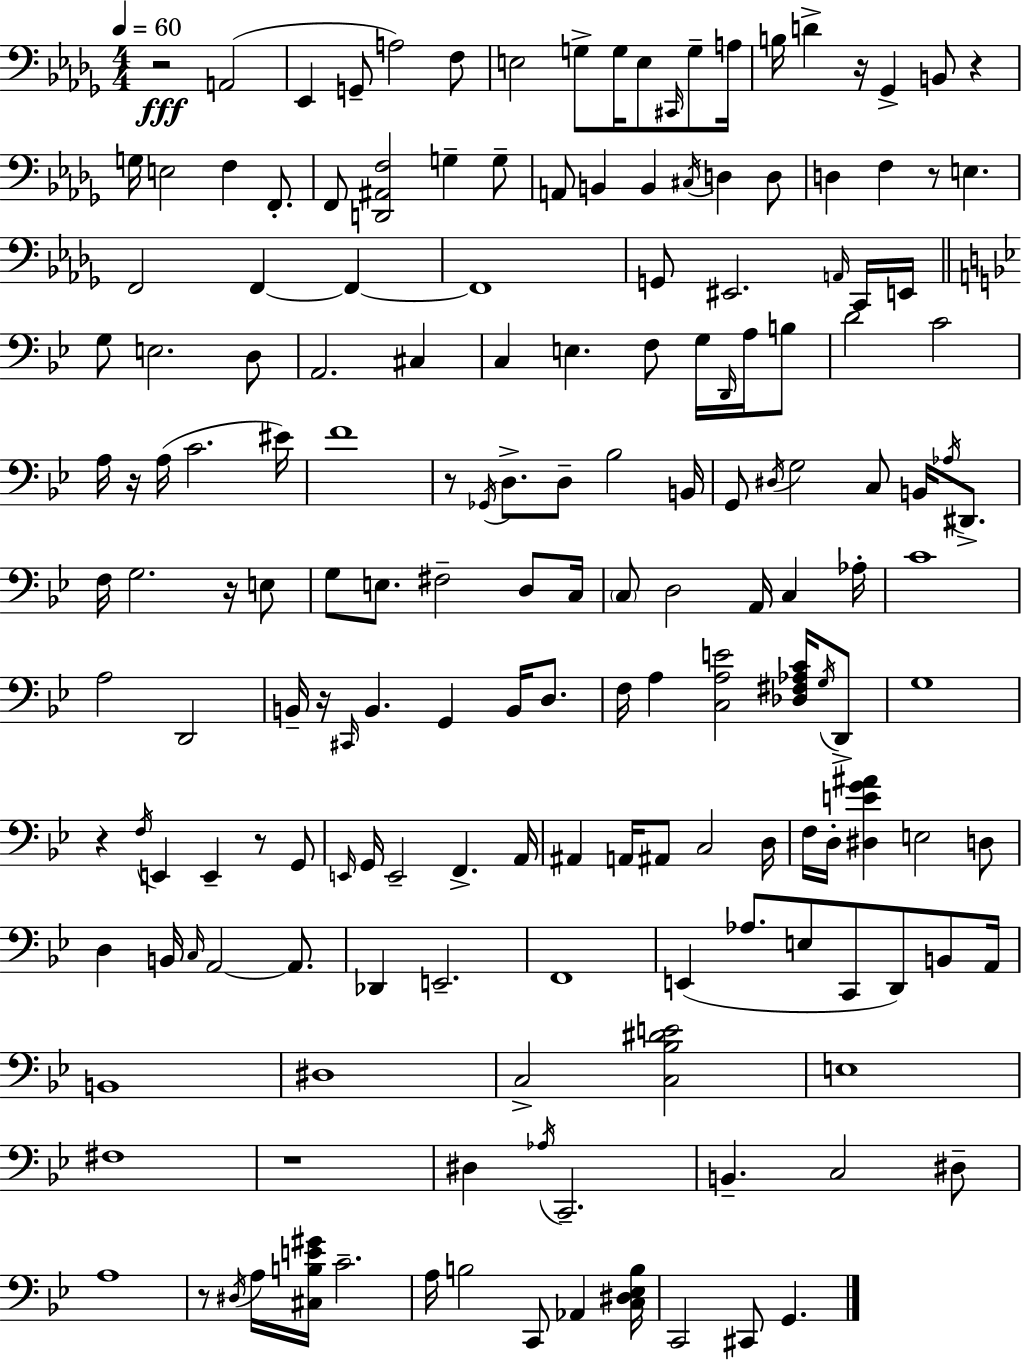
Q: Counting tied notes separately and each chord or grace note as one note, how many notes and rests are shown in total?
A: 173